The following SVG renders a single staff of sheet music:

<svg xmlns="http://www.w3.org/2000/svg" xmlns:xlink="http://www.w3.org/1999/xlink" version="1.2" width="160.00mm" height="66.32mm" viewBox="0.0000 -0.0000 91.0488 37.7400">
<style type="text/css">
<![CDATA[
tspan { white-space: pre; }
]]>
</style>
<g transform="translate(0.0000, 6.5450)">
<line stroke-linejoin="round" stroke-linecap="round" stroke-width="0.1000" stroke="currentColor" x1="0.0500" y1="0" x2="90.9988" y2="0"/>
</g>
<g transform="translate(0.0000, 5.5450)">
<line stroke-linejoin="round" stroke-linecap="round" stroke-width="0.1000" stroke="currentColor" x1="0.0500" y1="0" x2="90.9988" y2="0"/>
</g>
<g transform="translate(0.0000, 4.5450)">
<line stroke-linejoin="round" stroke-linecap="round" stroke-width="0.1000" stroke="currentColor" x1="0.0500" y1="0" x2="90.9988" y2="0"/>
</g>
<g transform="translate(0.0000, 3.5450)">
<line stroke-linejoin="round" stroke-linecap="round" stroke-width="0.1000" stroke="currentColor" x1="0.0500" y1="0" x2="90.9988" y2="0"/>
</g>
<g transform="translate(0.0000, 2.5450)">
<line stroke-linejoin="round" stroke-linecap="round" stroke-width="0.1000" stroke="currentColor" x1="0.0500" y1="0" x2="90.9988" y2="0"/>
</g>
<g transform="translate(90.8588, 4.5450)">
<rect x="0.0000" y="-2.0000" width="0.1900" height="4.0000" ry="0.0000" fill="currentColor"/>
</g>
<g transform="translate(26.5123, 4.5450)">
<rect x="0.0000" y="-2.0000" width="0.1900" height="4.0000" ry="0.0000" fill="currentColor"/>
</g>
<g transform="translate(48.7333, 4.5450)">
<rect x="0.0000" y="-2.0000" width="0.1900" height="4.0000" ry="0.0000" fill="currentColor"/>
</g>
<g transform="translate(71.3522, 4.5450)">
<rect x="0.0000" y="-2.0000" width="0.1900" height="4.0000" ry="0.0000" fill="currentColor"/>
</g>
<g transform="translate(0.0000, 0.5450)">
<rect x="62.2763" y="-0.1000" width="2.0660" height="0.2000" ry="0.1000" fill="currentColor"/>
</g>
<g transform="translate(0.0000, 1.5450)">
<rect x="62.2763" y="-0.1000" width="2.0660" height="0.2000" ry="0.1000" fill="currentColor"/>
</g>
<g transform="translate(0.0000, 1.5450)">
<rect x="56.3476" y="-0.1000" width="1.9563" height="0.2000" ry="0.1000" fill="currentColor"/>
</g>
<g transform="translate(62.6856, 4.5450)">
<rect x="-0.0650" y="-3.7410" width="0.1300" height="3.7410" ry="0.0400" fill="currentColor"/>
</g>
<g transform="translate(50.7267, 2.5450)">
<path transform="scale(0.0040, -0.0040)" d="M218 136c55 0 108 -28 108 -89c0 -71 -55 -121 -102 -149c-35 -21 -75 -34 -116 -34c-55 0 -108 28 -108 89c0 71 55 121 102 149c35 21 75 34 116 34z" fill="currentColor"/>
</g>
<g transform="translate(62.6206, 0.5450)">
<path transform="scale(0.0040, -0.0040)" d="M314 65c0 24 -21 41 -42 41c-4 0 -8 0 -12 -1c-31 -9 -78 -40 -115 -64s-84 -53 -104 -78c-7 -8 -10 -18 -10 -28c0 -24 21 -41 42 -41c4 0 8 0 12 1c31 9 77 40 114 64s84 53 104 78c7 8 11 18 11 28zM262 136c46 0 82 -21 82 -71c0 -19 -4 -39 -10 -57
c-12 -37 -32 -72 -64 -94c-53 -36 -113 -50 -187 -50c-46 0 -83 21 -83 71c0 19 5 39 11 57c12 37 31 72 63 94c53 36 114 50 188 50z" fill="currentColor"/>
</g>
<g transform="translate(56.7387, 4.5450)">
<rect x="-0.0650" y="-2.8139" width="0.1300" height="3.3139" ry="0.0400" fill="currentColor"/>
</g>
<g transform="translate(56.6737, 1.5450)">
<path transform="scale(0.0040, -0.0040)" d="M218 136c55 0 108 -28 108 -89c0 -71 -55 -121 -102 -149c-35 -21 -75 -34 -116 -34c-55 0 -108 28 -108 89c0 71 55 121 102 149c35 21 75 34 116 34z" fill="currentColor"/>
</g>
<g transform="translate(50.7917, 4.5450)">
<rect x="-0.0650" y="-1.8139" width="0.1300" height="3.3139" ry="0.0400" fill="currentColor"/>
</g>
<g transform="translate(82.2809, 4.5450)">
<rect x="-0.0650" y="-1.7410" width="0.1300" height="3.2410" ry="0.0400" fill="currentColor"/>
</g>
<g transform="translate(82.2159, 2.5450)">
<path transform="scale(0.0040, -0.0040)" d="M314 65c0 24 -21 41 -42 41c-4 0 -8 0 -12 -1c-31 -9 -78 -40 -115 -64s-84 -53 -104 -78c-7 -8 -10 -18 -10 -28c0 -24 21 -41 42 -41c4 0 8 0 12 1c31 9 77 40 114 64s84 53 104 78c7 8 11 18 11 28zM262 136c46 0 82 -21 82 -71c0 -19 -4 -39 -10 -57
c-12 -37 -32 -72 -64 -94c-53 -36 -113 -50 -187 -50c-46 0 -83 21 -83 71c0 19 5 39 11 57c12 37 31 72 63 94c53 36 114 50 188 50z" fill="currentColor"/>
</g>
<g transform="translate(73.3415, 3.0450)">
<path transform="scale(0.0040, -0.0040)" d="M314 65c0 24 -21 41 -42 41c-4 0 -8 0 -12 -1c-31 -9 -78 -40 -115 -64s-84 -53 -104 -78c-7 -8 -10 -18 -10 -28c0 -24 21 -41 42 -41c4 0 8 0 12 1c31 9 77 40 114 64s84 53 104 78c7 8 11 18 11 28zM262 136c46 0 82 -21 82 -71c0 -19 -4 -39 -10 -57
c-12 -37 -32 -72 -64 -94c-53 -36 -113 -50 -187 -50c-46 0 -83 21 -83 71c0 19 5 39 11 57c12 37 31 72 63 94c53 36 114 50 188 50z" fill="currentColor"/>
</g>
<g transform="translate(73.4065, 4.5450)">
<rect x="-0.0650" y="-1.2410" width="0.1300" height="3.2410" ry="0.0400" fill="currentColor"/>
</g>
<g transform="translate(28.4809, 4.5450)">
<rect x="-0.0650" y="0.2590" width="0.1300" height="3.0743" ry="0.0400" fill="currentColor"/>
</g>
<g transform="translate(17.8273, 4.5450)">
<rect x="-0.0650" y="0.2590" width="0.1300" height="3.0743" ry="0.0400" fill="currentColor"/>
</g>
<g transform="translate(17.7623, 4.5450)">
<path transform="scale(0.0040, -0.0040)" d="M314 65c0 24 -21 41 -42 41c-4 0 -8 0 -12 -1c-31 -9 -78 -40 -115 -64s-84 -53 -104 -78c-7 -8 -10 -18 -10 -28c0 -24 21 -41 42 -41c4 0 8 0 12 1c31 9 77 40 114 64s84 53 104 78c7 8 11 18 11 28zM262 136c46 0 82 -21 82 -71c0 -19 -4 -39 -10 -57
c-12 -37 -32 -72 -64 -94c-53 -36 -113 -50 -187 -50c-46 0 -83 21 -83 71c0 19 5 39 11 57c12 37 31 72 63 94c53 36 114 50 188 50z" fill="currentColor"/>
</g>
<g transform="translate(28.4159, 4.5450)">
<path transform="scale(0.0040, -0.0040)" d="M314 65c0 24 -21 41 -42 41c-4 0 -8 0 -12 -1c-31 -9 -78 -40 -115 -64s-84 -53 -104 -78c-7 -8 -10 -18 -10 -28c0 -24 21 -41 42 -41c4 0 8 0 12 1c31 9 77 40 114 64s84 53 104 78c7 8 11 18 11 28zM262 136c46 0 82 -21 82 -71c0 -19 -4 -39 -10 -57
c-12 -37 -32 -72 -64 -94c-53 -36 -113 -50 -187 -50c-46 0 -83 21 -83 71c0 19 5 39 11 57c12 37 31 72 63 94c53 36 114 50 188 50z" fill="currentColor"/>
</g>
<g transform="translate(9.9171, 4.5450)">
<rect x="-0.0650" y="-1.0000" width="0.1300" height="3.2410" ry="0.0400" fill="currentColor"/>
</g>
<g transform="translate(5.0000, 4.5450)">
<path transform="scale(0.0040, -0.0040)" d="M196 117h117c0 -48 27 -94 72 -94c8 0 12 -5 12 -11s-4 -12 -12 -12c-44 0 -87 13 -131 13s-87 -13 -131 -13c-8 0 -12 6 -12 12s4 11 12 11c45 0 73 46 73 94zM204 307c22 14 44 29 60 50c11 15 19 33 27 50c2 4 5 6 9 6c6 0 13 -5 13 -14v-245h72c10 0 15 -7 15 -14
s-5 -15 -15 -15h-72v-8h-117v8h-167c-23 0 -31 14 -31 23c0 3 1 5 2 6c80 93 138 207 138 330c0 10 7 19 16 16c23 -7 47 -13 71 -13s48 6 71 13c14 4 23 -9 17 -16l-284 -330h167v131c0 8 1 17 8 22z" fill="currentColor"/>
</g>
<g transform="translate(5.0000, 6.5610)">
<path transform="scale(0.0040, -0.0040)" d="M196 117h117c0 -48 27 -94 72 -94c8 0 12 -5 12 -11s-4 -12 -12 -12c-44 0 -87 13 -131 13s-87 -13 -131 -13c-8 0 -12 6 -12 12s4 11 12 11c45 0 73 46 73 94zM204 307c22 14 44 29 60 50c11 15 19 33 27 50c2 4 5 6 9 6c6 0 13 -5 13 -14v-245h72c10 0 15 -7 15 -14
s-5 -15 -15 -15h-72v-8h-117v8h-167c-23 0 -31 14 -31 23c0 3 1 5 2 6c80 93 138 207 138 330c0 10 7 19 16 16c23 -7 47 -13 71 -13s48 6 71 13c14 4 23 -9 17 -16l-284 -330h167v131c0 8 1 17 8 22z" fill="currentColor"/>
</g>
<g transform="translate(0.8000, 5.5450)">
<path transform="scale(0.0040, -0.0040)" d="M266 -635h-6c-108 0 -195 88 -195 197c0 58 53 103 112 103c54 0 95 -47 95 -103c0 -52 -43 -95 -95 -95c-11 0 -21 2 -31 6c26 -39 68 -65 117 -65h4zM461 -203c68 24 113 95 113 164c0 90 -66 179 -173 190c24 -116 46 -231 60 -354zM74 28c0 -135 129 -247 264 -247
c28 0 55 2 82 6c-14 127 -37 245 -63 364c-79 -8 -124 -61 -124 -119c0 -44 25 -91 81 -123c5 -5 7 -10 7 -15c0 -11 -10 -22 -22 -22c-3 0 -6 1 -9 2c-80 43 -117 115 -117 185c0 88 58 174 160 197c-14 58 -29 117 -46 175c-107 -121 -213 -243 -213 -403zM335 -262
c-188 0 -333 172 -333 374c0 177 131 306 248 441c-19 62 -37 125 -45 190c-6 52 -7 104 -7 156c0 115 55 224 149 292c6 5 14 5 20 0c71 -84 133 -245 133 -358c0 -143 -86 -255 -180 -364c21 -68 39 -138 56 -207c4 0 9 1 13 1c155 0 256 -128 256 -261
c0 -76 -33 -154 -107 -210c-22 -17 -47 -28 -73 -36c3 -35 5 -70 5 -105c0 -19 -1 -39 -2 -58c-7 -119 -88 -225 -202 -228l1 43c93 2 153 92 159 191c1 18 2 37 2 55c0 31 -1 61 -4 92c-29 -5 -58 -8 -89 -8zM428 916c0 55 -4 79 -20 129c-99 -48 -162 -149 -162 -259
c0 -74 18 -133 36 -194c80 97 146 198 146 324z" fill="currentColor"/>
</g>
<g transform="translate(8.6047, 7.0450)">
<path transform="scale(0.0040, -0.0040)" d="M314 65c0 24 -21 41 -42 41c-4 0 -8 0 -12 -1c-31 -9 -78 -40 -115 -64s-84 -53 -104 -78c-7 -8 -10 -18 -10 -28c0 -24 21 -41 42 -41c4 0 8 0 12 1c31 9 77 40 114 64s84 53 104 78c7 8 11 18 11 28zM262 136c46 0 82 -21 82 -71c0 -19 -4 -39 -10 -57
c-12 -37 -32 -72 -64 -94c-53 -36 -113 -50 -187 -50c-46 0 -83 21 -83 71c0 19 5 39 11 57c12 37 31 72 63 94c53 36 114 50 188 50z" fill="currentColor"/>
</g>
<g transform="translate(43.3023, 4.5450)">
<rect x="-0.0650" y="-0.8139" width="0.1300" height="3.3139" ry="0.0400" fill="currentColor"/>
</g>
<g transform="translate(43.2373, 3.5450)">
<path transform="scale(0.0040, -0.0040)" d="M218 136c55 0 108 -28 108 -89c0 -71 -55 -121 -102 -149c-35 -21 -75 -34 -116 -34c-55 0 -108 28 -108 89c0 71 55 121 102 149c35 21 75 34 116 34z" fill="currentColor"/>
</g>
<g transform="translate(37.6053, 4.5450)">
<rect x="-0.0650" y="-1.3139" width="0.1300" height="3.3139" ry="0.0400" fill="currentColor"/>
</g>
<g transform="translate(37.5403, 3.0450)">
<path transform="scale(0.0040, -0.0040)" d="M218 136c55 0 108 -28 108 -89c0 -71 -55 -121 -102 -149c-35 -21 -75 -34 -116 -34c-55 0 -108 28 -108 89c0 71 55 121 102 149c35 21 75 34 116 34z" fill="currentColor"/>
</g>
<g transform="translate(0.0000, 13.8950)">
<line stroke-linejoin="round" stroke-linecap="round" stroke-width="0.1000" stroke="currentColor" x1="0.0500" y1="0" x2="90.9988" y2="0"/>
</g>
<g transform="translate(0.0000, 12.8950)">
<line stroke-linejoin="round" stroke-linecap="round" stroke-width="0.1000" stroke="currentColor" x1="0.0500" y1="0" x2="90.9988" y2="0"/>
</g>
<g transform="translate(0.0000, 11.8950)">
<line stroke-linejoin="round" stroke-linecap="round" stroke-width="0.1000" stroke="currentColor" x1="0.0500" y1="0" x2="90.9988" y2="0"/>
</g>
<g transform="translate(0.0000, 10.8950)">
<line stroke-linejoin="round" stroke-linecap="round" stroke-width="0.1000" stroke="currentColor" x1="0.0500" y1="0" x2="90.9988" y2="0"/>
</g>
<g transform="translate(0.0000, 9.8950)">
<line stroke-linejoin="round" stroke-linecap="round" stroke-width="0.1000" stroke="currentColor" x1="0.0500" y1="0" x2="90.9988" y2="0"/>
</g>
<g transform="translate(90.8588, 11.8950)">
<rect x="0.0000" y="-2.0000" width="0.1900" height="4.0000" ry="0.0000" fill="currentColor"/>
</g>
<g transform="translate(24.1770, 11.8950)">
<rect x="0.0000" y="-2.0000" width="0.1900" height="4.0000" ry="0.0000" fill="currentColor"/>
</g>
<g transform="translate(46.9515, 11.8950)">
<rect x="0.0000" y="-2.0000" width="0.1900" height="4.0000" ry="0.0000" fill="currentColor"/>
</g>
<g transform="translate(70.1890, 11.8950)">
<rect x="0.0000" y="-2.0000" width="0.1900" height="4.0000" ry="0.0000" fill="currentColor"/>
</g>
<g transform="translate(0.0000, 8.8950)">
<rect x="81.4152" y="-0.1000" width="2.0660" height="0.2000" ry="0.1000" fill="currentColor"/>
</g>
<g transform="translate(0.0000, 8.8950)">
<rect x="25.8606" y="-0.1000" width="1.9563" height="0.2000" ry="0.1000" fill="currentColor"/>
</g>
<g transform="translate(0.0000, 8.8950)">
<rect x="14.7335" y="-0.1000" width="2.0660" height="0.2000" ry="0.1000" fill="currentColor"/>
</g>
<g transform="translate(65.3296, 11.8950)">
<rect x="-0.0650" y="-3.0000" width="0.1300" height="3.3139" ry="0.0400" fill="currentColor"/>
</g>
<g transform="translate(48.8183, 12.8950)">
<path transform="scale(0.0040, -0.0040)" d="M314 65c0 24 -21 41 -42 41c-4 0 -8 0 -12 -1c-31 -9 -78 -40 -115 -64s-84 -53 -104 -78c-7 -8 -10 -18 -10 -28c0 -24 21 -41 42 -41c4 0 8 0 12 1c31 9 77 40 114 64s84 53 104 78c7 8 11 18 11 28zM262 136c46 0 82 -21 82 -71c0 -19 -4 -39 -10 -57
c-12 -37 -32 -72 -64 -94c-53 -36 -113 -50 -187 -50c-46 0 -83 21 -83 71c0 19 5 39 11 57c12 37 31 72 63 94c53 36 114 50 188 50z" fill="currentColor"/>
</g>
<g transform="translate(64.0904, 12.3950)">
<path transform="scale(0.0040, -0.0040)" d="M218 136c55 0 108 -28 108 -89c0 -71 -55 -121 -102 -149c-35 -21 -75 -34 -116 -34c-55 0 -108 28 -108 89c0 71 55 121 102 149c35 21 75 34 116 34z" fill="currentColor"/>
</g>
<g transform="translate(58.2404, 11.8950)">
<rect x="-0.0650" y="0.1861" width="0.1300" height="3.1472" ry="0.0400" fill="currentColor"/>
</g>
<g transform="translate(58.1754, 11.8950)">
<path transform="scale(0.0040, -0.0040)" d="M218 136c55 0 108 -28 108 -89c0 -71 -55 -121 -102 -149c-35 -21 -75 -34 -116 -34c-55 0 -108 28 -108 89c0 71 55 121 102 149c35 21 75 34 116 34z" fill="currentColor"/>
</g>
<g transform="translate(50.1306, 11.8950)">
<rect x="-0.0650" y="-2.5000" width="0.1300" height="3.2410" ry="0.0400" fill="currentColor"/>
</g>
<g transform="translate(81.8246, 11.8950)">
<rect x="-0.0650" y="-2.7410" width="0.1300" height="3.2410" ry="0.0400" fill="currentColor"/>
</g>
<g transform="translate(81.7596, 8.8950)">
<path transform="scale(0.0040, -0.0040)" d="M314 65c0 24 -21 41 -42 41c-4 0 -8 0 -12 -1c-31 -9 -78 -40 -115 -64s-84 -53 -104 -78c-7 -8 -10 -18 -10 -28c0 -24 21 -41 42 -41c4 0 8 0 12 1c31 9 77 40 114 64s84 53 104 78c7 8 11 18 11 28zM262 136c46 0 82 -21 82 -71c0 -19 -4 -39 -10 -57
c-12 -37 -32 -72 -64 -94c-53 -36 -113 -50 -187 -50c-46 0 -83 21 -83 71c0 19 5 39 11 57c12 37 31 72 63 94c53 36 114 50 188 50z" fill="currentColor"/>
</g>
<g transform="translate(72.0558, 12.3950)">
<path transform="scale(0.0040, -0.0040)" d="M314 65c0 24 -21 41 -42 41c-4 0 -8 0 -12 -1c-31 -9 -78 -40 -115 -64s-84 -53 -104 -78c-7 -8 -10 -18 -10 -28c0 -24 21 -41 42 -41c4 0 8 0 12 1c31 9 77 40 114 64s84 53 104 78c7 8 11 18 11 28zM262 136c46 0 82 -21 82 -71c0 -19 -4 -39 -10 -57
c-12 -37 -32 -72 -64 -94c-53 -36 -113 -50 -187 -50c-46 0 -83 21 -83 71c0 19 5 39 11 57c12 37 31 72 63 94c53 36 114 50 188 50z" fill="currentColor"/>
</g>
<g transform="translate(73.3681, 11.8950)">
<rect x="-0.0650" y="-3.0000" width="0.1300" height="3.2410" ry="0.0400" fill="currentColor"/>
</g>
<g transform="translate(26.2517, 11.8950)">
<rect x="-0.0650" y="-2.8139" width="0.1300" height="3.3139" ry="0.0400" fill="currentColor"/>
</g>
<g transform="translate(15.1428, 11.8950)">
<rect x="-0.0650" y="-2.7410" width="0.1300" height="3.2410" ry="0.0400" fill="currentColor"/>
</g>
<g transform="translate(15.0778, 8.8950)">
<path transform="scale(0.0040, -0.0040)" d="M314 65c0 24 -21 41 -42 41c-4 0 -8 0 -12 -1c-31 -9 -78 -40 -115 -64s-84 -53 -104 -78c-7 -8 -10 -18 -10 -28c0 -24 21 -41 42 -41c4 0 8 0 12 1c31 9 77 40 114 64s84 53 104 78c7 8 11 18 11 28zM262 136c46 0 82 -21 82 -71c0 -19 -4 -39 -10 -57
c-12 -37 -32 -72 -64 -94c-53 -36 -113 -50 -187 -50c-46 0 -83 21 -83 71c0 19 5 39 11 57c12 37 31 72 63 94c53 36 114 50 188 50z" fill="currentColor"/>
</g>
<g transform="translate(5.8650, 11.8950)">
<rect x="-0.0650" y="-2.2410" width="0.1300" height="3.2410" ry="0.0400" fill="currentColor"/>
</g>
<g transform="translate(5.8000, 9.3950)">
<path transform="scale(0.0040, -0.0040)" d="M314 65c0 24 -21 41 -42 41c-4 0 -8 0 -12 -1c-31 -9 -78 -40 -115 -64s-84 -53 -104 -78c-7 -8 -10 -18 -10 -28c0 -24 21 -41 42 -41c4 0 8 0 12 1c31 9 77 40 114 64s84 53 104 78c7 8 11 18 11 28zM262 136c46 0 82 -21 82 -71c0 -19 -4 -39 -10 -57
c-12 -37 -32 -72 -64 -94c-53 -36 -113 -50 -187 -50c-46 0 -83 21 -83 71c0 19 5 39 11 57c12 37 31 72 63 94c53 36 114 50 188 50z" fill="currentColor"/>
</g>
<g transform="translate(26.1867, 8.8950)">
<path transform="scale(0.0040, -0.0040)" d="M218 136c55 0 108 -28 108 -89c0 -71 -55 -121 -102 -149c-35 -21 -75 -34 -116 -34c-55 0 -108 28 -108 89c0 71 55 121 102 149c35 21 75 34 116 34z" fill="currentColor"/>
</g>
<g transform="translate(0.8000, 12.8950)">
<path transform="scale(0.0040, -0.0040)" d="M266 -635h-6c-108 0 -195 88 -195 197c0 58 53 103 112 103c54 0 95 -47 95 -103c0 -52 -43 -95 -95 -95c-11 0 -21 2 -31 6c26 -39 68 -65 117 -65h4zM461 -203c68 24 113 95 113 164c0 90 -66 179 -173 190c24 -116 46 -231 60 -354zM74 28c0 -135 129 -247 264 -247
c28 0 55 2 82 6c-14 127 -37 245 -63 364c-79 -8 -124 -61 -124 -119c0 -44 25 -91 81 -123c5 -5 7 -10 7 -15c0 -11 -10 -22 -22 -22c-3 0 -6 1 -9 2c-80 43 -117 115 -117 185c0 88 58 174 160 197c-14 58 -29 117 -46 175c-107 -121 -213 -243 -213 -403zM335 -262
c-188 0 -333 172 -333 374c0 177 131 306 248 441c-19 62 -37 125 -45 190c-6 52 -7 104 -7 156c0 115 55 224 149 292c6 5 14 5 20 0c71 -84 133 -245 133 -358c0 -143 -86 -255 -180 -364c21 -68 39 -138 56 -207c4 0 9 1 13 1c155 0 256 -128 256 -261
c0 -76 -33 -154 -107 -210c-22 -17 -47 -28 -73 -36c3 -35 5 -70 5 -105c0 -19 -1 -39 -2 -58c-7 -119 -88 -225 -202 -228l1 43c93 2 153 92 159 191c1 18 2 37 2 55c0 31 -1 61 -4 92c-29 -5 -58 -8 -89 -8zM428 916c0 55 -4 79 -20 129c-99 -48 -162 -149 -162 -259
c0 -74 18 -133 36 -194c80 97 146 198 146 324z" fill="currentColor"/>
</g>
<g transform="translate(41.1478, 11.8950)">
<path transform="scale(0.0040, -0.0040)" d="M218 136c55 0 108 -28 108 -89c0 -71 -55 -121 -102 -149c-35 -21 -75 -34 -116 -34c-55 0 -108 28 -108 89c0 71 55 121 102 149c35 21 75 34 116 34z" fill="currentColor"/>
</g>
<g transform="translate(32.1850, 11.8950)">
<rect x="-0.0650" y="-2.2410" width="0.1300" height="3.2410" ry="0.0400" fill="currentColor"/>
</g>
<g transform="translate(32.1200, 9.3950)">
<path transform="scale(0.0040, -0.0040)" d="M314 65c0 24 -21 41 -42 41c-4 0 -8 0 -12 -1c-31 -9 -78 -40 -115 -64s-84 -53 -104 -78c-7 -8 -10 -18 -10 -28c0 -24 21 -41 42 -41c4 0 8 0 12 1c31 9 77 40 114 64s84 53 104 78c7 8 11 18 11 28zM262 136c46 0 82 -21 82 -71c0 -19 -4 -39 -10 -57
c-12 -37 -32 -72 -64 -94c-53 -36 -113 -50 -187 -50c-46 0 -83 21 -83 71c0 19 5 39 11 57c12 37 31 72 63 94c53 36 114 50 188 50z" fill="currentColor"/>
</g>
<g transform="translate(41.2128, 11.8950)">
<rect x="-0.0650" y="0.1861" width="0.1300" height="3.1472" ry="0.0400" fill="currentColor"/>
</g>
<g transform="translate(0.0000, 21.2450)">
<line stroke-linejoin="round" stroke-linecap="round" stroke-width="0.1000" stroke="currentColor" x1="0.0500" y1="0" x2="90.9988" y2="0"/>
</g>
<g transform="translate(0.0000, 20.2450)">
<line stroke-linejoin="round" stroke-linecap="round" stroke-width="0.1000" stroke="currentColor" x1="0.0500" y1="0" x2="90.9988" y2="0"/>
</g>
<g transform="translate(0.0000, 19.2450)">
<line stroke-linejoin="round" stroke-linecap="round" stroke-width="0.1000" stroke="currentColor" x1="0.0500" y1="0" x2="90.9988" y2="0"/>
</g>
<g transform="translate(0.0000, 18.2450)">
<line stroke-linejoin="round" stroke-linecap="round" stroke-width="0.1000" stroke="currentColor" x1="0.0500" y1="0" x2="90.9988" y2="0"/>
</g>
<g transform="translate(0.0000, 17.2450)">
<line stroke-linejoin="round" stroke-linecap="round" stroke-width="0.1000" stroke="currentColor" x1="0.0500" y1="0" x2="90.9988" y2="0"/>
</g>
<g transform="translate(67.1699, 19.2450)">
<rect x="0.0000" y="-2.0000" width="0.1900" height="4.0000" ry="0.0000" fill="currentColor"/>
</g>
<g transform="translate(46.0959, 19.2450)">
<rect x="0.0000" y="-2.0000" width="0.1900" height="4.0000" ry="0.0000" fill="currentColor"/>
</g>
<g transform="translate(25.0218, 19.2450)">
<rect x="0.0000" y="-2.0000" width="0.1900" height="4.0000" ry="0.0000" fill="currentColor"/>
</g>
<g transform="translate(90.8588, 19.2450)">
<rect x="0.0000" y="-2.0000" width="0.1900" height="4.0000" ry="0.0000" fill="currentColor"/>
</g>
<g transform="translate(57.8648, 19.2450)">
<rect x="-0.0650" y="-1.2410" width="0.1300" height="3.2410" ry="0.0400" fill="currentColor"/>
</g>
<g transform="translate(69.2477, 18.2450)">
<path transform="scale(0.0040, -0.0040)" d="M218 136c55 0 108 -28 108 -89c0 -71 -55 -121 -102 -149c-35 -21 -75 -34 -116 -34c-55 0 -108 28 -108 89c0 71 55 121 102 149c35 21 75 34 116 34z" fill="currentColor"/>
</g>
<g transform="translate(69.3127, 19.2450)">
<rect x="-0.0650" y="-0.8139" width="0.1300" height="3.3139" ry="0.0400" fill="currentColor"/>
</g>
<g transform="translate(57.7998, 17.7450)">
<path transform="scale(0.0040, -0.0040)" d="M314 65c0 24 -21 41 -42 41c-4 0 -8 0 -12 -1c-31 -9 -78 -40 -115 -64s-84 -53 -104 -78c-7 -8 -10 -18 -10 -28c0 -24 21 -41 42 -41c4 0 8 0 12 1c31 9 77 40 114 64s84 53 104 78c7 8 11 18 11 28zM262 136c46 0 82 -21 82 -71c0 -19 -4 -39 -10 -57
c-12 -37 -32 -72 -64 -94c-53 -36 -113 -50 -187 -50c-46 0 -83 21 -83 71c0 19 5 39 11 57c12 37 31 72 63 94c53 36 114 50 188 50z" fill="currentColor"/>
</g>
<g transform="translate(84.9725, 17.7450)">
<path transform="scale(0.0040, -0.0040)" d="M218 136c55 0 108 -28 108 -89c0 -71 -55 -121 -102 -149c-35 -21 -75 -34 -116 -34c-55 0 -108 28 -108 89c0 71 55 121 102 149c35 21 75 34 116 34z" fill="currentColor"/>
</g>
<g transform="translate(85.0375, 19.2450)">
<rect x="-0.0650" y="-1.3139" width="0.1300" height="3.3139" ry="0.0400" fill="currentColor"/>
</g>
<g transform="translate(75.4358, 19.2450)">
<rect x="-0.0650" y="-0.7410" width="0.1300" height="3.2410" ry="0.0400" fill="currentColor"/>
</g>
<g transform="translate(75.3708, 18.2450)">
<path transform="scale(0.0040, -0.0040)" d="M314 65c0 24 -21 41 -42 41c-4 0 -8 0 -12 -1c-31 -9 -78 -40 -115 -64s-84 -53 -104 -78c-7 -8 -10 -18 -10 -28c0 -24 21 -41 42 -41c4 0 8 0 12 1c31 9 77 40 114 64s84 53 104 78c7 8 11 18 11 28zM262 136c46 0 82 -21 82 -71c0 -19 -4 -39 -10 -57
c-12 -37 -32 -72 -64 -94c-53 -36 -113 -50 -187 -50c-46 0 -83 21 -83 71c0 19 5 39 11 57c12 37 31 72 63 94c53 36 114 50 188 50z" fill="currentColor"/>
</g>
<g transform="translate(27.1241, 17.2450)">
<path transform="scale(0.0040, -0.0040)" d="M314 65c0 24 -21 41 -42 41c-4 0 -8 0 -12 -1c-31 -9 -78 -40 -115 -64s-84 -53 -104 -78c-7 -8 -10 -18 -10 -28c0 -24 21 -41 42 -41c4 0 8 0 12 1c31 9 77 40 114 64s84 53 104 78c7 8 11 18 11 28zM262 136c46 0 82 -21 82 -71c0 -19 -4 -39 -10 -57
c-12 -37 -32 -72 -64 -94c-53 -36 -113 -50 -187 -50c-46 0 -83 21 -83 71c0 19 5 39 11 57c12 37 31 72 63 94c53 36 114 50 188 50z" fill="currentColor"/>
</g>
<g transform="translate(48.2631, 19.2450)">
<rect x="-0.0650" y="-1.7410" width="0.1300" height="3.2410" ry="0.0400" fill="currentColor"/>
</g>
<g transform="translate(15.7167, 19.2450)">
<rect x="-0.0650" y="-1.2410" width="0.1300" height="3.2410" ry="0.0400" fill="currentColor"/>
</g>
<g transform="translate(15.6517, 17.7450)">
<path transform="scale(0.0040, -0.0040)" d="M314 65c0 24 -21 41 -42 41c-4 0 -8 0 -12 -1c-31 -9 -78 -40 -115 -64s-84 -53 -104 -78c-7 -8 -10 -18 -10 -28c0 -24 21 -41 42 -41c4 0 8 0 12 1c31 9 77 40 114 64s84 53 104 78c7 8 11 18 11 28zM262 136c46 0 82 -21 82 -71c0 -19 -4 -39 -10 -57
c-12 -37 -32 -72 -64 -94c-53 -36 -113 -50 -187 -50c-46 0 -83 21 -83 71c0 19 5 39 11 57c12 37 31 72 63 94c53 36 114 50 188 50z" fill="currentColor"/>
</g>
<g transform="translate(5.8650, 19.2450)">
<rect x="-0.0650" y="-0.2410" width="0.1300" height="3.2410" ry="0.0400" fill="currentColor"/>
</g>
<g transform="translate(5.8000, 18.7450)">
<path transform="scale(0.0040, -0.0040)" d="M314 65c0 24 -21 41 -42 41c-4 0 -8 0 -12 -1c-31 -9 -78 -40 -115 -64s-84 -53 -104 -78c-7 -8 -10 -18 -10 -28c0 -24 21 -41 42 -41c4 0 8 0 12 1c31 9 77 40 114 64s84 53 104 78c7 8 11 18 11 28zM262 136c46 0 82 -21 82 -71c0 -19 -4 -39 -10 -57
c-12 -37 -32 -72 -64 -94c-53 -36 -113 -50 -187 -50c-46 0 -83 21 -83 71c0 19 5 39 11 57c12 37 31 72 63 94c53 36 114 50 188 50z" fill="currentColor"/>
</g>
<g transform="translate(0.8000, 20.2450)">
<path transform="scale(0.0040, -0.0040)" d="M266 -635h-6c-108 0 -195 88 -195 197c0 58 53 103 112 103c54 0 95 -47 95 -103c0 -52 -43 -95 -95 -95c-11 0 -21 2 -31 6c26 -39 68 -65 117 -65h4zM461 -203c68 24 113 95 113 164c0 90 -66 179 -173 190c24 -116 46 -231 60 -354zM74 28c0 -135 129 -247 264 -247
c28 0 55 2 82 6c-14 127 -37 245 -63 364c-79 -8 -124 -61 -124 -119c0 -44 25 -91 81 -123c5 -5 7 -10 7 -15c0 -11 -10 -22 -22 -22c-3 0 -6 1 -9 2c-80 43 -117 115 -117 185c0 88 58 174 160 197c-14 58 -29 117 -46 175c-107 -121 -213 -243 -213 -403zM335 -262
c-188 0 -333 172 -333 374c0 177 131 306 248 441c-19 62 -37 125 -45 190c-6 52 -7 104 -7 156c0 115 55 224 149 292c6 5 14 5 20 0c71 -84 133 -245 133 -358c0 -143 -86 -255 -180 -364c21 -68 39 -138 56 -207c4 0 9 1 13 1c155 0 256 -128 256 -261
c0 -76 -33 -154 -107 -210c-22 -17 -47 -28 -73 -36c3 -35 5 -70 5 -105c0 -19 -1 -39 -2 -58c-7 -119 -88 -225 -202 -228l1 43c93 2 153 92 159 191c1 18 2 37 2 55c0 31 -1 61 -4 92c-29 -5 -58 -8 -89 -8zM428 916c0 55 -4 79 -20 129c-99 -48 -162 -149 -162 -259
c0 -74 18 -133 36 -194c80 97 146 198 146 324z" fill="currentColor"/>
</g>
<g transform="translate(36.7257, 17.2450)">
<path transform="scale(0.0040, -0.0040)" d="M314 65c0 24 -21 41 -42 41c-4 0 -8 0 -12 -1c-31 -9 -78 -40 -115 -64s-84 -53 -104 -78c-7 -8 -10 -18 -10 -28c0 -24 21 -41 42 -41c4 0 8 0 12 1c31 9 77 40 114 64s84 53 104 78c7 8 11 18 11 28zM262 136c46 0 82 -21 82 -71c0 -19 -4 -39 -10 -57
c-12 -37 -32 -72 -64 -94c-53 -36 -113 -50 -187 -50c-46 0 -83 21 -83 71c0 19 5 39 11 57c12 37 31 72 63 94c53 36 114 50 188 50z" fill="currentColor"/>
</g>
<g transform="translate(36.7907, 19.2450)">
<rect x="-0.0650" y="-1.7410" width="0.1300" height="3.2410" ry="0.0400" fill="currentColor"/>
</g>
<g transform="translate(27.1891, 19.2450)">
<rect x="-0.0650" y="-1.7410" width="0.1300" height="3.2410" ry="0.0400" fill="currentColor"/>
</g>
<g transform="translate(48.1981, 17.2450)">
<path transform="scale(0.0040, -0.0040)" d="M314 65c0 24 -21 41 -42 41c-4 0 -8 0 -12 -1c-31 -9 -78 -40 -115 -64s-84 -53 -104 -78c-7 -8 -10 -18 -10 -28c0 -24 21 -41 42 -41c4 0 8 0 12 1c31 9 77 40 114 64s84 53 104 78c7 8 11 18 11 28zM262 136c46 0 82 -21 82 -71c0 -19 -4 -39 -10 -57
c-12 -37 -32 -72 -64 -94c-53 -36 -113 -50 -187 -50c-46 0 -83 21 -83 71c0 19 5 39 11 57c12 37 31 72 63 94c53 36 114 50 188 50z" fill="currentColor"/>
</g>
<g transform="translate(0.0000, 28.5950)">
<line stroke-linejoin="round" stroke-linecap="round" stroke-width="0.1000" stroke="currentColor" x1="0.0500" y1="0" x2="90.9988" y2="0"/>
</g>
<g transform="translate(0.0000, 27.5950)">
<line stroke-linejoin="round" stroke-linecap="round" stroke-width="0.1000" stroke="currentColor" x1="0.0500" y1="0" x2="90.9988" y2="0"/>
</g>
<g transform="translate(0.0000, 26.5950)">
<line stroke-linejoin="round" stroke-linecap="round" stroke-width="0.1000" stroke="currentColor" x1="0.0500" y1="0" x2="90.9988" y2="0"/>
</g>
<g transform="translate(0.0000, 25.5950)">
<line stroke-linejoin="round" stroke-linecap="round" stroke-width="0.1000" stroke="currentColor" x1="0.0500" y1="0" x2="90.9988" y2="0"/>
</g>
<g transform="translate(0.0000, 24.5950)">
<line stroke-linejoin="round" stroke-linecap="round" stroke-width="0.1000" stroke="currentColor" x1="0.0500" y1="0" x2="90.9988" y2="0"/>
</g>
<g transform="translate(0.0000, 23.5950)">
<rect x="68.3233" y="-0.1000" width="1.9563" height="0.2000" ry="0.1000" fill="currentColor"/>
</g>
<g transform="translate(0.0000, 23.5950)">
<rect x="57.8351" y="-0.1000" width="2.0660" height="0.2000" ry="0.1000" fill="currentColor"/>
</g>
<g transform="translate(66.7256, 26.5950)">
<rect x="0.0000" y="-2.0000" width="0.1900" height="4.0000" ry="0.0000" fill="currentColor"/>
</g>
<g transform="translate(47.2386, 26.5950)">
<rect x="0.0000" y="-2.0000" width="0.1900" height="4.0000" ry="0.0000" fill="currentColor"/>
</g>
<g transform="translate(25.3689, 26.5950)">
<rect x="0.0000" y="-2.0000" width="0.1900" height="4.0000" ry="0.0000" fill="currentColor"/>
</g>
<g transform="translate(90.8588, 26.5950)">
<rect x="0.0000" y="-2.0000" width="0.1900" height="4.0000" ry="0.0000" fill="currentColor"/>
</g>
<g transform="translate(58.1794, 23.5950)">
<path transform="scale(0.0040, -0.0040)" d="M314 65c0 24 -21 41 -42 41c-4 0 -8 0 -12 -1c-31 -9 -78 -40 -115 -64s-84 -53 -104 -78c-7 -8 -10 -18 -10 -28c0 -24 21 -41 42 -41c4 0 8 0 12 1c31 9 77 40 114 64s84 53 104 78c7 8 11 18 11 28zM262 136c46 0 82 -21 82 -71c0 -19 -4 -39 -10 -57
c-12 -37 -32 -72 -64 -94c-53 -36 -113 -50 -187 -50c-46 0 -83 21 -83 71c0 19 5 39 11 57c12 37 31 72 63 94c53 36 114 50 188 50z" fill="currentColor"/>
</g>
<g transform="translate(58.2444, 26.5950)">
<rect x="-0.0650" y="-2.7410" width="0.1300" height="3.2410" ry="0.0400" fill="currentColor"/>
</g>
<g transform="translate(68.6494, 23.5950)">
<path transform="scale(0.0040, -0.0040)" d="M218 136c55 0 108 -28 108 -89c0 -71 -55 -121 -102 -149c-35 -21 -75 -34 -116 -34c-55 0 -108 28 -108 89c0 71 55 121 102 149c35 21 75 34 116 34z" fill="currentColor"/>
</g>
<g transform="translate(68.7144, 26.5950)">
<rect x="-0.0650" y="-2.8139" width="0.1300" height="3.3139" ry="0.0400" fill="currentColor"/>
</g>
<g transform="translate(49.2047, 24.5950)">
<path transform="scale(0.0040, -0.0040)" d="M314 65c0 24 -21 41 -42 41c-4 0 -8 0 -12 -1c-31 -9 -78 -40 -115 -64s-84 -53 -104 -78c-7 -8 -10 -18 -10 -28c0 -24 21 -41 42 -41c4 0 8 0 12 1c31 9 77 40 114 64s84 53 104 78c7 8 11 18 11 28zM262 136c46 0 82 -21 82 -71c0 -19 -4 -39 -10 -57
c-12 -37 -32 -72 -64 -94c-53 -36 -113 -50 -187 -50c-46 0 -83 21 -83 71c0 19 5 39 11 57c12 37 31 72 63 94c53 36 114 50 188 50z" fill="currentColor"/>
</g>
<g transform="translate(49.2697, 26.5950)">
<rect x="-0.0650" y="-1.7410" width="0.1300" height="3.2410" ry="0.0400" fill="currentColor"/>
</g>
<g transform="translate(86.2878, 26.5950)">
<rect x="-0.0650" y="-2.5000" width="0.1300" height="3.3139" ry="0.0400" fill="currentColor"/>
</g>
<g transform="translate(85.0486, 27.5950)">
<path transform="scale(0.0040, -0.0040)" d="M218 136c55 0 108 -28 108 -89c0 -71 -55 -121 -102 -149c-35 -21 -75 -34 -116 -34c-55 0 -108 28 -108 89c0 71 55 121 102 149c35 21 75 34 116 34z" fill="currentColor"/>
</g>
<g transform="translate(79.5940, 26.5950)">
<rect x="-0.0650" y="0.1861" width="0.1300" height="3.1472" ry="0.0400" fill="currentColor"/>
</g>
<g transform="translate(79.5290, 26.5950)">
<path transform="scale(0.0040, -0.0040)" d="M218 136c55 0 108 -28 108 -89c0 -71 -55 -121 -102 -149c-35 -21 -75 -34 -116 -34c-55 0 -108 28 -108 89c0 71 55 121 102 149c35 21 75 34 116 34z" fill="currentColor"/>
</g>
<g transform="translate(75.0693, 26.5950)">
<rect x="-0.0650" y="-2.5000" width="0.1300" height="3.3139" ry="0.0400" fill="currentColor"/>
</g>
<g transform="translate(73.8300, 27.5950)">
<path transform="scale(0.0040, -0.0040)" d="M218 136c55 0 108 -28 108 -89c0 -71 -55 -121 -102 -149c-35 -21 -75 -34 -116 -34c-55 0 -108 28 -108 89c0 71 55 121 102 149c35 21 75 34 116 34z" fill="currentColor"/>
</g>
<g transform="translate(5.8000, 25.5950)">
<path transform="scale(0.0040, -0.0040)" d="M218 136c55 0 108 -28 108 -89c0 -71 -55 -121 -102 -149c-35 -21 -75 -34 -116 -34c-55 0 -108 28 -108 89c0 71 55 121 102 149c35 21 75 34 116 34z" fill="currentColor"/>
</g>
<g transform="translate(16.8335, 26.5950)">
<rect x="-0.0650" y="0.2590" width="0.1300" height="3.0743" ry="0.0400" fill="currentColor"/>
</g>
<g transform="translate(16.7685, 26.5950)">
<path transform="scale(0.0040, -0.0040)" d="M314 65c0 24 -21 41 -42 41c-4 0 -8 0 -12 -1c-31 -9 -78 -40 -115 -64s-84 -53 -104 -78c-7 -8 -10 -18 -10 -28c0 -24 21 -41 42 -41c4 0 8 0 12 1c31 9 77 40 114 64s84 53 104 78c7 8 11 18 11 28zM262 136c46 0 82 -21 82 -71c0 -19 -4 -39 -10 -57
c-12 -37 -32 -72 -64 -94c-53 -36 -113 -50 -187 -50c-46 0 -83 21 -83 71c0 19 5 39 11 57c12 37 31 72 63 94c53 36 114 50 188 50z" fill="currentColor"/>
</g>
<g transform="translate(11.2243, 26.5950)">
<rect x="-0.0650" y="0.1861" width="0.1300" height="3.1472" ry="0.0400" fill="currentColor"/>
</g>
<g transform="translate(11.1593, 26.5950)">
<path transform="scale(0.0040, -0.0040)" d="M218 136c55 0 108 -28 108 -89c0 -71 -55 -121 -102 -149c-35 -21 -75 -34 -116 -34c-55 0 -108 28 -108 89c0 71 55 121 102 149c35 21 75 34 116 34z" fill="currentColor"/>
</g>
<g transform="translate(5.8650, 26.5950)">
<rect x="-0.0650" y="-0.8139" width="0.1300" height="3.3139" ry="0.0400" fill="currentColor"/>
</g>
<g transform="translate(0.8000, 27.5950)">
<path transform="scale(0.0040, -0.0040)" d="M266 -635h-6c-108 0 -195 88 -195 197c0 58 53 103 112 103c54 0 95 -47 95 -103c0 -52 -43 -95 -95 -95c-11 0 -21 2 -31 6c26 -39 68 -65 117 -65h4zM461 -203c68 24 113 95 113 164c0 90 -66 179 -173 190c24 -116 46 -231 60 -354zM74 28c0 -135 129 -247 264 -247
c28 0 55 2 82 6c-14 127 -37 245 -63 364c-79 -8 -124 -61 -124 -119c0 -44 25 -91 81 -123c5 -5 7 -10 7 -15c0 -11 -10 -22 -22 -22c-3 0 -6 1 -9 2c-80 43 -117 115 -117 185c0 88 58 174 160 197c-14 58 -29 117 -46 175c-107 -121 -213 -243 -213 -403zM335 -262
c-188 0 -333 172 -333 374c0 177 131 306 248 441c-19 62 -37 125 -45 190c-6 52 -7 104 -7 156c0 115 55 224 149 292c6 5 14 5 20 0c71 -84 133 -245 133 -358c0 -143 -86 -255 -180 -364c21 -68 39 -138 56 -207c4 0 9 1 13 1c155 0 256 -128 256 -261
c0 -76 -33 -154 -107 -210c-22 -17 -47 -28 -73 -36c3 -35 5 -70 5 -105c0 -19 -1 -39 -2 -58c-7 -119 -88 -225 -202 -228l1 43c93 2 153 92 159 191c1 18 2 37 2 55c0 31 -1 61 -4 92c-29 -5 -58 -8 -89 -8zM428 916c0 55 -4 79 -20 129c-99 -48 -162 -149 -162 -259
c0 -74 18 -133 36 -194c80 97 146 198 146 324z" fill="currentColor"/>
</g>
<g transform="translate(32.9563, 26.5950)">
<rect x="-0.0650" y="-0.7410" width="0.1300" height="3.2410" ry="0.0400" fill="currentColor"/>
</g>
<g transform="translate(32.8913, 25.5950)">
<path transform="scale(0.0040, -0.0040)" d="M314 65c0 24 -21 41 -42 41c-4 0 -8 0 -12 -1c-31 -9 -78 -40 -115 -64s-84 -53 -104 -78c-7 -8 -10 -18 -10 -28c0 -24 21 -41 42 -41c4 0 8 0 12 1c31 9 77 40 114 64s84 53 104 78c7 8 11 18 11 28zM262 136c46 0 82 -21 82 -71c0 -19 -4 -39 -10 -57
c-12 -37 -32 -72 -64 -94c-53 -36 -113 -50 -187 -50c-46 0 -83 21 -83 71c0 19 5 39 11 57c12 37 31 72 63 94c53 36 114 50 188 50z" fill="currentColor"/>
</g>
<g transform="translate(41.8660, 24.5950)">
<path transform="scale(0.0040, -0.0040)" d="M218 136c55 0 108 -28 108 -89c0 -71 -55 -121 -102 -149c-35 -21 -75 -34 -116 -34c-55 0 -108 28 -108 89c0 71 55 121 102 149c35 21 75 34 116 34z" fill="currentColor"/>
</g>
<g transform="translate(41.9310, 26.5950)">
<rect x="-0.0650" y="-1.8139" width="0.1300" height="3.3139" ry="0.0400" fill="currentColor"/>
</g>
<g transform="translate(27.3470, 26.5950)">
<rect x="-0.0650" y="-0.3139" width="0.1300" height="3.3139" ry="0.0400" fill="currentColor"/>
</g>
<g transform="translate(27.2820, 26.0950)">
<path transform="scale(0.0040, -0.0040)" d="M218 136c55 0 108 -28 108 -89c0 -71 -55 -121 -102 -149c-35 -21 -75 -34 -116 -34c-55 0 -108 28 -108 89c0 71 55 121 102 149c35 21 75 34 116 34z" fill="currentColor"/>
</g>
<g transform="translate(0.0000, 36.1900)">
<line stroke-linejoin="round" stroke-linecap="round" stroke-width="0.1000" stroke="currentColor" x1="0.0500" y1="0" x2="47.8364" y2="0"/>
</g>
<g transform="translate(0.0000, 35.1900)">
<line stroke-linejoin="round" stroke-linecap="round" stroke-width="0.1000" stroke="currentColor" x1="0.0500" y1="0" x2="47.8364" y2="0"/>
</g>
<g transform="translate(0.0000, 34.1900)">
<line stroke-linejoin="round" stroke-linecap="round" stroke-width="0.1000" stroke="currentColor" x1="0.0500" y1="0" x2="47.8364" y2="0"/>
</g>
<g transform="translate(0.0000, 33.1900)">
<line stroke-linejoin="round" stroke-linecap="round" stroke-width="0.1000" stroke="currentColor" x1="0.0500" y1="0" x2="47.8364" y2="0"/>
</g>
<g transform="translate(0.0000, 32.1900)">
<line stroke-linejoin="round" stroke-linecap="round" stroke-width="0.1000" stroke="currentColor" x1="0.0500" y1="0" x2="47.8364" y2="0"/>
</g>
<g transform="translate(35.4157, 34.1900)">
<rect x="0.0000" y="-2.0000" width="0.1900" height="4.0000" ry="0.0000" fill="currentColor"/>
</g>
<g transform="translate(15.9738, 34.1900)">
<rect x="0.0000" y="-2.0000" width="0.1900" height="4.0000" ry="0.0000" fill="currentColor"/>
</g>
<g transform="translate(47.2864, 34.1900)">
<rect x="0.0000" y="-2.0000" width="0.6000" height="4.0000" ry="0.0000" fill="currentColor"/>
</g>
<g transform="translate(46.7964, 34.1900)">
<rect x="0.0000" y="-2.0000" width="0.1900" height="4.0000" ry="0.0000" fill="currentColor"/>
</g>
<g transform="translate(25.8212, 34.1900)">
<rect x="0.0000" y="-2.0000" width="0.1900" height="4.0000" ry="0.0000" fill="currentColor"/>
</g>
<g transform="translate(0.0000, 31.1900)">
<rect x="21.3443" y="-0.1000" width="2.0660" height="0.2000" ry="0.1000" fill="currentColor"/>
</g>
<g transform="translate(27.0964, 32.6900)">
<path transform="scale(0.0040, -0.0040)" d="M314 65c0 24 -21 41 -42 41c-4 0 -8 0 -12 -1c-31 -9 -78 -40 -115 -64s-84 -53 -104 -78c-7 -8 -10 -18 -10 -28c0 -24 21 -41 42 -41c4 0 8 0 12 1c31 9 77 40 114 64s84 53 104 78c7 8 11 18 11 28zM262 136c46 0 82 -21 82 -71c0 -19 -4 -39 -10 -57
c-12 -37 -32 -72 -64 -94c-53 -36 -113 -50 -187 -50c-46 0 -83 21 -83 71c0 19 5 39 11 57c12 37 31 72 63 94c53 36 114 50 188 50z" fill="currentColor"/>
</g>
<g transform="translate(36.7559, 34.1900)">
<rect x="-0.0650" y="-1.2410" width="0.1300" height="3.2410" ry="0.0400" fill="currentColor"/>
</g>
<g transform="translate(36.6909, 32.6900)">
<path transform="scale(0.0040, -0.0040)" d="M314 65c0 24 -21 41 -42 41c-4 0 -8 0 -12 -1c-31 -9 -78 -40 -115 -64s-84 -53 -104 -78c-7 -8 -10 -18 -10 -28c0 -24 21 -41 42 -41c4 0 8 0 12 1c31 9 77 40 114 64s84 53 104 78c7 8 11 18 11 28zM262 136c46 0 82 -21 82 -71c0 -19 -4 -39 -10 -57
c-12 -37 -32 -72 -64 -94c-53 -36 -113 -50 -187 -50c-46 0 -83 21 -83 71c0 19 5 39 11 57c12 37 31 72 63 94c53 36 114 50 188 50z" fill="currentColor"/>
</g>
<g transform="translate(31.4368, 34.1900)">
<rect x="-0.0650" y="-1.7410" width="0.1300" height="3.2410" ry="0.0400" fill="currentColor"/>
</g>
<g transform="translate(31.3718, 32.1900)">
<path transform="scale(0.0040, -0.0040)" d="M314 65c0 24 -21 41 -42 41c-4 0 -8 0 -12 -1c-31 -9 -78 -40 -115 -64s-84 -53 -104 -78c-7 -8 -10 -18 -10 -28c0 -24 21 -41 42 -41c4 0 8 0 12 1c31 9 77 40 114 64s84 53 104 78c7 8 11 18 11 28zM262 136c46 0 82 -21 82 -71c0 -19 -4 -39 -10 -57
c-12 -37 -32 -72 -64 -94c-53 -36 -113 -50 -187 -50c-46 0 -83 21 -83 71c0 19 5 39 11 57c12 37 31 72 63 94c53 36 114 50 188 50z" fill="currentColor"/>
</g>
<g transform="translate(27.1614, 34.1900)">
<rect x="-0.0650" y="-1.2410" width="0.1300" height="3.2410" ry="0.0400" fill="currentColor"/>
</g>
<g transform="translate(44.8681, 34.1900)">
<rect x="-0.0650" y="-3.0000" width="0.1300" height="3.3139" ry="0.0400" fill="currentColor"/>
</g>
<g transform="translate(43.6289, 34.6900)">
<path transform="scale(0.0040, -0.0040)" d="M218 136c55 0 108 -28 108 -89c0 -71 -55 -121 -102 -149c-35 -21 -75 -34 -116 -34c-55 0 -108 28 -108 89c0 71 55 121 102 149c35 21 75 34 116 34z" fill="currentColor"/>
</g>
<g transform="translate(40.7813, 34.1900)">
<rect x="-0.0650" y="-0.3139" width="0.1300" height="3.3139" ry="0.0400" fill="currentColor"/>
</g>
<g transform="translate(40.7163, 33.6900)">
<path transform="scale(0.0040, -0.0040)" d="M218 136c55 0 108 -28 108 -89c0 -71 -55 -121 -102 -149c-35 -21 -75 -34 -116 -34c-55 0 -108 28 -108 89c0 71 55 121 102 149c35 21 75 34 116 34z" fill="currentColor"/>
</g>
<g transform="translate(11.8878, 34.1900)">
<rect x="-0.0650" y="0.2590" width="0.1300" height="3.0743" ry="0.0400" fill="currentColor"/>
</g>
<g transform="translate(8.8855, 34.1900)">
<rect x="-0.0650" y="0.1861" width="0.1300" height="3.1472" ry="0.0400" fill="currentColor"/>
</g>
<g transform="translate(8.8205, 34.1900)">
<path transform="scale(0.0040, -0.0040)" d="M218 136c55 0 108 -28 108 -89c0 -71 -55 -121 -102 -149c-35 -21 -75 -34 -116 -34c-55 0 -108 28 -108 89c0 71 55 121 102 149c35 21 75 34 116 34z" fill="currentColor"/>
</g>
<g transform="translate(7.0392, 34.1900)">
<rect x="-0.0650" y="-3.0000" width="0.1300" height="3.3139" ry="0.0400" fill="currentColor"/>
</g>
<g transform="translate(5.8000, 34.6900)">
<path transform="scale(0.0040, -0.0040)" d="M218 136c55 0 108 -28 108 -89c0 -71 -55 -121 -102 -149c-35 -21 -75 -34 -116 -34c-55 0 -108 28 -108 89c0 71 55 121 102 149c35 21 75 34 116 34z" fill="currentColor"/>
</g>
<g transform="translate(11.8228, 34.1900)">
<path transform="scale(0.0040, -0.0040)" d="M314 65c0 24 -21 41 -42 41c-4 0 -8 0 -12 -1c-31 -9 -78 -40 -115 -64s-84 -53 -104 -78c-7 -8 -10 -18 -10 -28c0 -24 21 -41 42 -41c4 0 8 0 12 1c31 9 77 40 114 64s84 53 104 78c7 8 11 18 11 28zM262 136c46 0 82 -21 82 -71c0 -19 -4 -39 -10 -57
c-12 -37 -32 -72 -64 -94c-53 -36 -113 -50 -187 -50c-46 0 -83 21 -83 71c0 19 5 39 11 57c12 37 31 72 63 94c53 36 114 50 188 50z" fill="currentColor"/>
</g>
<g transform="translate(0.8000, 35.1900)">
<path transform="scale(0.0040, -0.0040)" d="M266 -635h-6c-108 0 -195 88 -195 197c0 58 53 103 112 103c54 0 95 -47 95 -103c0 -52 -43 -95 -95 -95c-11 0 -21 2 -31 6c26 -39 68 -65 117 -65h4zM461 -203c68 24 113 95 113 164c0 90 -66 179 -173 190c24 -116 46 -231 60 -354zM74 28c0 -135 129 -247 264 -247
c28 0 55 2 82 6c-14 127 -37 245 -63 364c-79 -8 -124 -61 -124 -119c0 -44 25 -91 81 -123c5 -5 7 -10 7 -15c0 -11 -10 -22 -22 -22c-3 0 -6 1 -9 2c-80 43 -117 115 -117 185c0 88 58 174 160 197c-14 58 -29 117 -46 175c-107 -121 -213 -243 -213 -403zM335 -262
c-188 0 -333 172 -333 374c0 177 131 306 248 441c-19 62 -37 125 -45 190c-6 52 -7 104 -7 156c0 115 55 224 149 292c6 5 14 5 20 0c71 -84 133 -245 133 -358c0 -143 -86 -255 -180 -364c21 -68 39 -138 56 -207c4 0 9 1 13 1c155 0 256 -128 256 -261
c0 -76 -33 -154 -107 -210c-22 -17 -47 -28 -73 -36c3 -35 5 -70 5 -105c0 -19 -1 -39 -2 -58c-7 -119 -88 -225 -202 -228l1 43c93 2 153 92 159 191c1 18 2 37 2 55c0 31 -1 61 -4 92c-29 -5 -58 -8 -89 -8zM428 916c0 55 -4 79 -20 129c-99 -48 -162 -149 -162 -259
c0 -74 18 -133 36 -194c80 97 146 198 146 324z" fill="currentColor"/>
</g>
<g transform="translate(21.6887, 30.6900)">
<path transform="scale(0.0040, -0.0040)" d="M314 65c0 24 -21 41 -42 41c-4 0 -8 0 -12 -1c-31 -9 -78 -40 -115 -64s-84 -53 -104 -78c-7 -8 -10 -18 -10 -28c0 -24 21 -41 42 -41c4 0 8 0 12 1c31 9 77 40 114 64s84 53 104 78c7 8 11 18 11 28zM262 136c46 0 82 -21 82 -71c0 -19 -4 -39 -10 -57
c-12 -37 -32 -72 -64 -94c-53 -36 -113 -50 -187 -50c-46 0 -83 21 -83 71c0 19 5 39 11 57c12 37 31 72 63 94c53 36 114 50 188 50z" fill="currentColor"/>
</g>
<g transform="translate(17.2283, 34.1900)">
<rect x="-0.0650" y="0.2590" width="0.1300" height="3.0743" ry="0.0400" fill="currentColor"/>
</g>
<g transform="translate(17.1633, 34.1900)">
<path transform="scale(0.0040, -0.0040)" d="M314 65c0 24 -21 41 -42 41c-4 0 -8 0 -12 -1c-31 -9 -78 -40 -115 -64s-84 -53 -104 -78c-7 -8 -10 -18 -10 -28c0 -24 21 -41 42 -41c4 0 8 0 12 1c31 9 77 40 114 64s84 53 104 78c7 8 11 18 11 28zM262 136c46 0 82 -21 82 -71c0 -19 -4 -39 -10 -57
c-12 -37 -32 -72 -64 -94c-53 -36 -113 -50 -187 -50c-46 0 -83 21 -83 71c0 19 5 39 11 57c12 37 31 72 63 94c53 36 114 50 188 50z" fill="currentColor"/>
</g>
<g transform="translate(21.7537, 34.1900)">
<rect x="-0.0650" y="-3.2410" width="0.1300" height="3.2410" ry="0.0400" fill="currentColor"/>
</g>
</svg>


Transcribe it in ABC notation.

X:1
T:
M:4/4
L:1/8
K:C
D4 B4 | B4 e2 d2 | f2 a2 c'4 | e4 f4 |
g4 a4 | a2 g4 B2 | G4 B2 A2 | A4 a4 |
c4 e4 | f4 f4 | f4 e4 | d2 d4 e2 |
d2 B2 B4 | c2 d4 f2 | f4 a4 | a2 G2 B2 G2 |
A2 B2 B4 | B4 b4 | e4 f4 | e4 c2 A2 |]